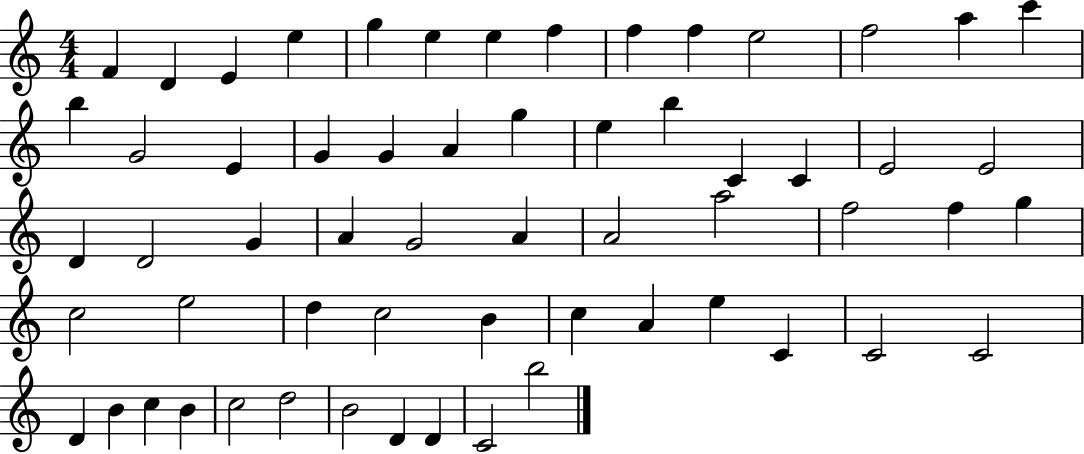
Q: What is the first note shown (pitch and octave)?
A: F4